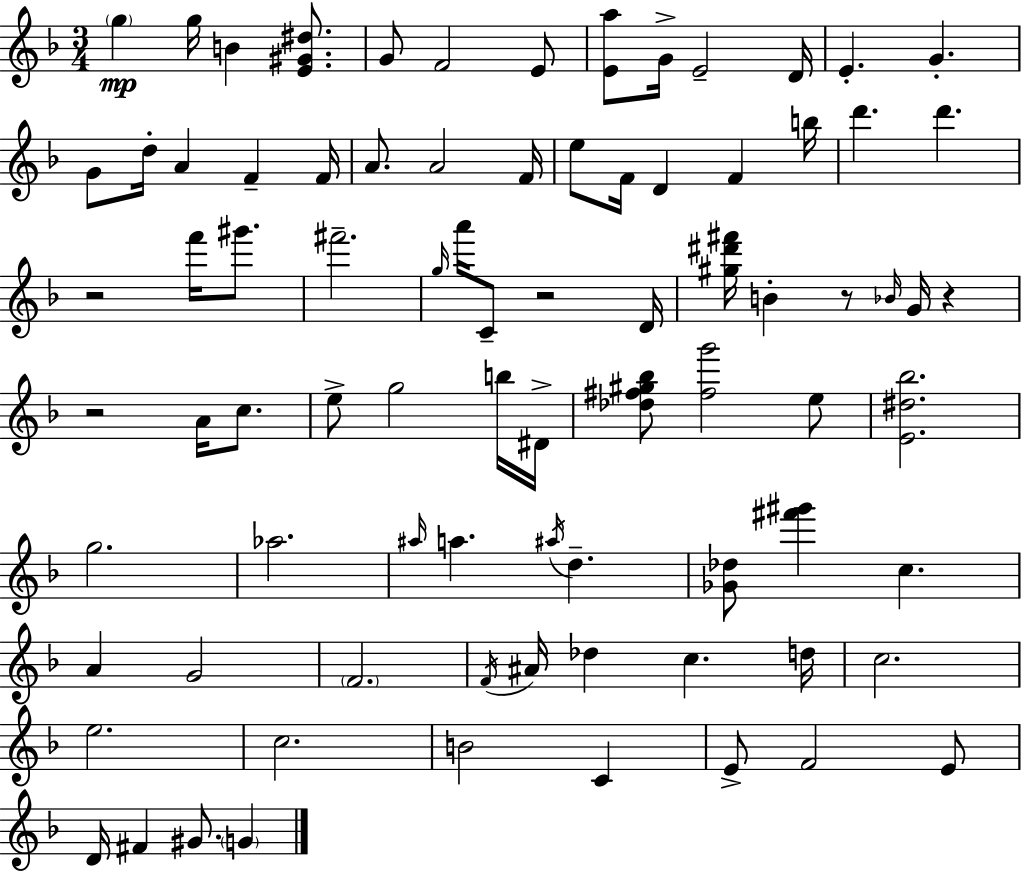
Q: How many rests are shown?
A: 5